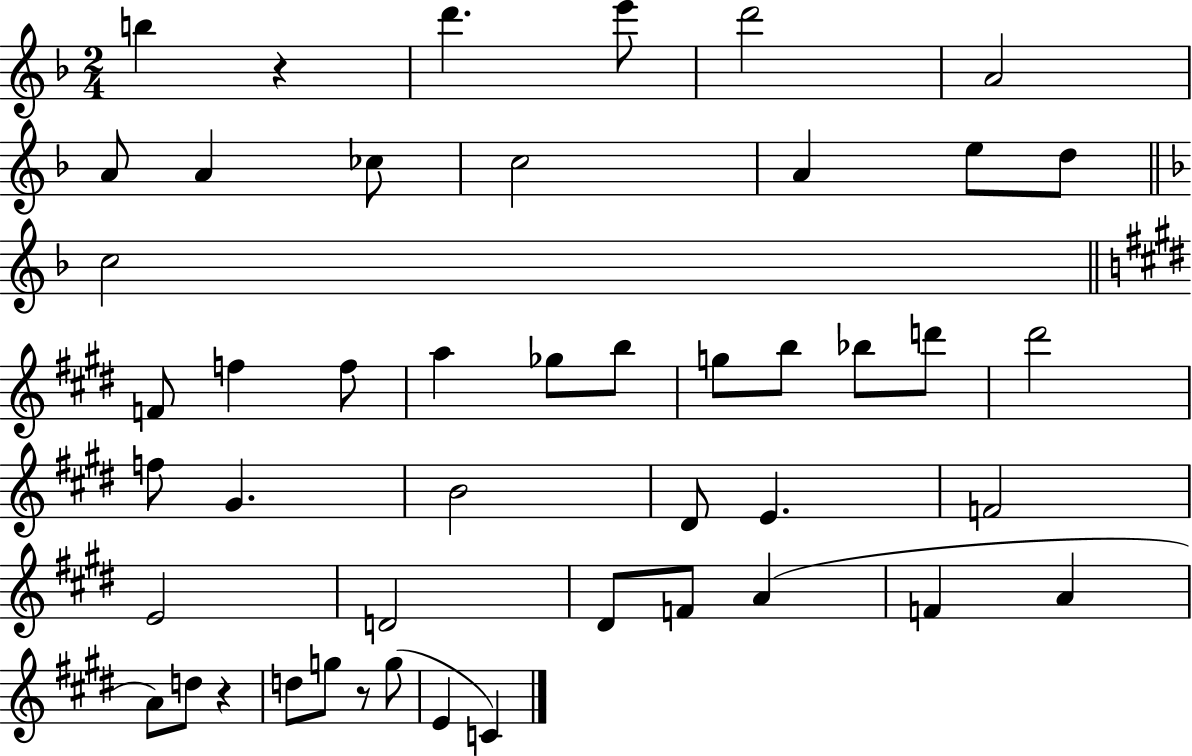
X:1
T:
M:2/4
L:1/8
K:F
=b2 z2 | d'3 e' | d'4 | A4 |
A A2 _c | c4 | A2 e d ||
K:Dm
c4 ||
K:E
=F =f2 =f | a2 _g b | =g b _b =d' | d'4 |
=f G3 | B4 | D E3 | =F4 |
E4 | =D4 | D =F (A2 | =F2 A2 |
A) =d z2 | =d =g z (=g | E2 =C2) |]